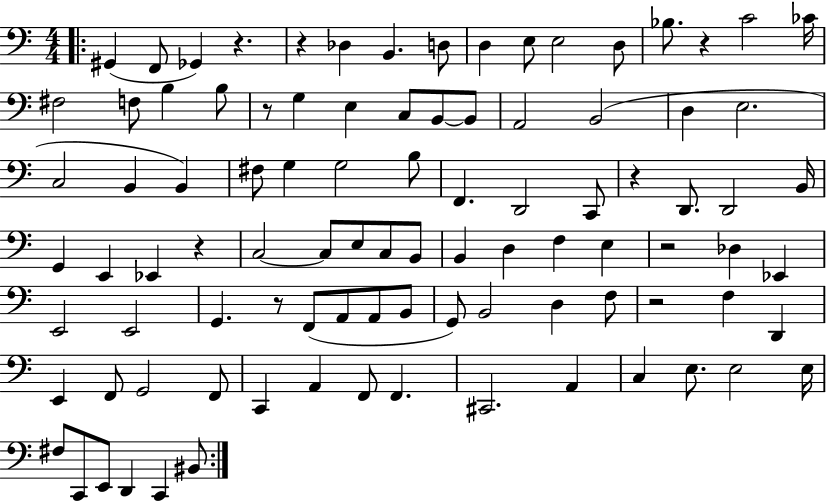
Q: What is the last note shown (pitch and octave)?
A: B#2